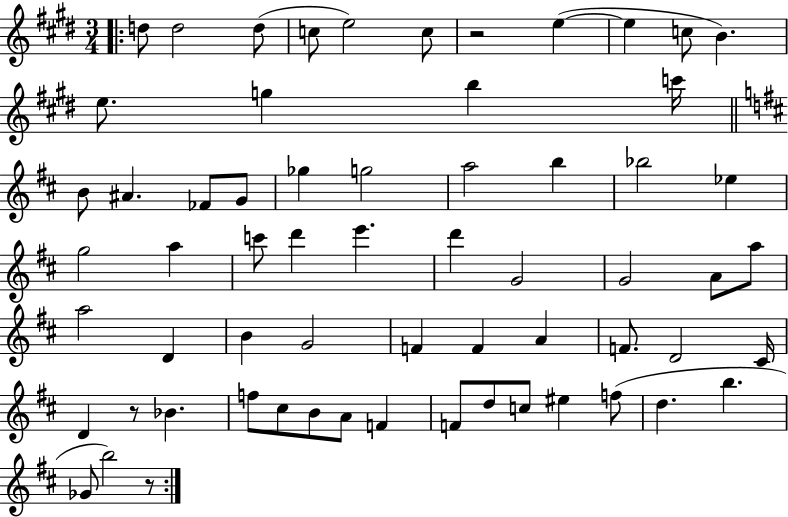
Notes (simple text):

D5/e D5/h D5/e C5/e E5/h C5/e R/h E5/q E5/q C5/e B4/q. E5/e. G5/q B5/q C6/s B4/e A#4/q. Fb4/e G4/e Gb5/q G5/h A5/h B5/q Bb5/h Eb5/q G5/h A5/q C6/e D6/q E6/q. D6/q G4/h G4/h A4/e A5/e A5/h D4/q B4/q G4/h F4/q F4/q A4/q F4/e. D4/h C#4/s D4/q R/e Bb4/q. F5/e C#5/e B4/e A4/e F4/q F4/e D5/e C5/e E#5/q F5/e D5/q. B5/q. Gb4/e B5/h R/e